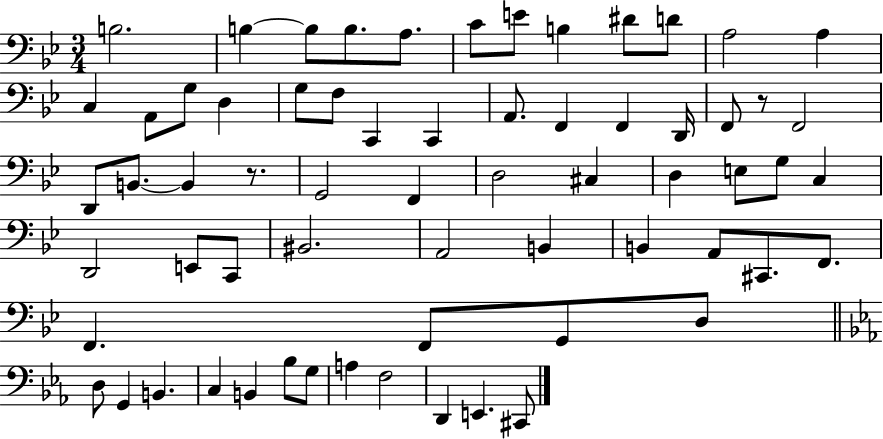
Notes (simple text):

B3/h. B3/q B3/e B3/e. A3/e. C4/e E4/e B3/q D#4/e D4/e A3/h A3/q C3/q A2/e G3/e D3/q G3/e F3/e C2/q C2/q A2/e. F2/q F2/q D2/s F2/e R/e F2/h D2/e B2/e. B2/q R/e. G2/h F2/q D3/h C#3/q D3/q E3/e G3/e C3/q D2/h E2/e C2/e B#2/h. A2/h B2/q B2/q A2/e C#2/e. F2/e. F2/q. F2/e G2/e D3/e D3/e G2/q B2/q. C3/q B2/q Bb3/e G3/e A3/q F3/h D2/q E2/q. C#2/e